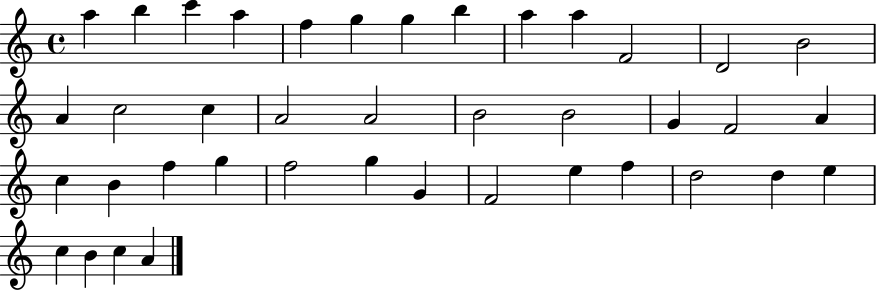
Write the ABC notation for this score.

X:1
T:
M:C
L:1/8
K:C
a2 b2 c'2 a2 | f2 g2 g2 b2 | a2 a2 F4 | D4 B4 |
A2 c4 c2 | A4 A4 | B4 B4 | G2 F4 A2 |
c2 B2 f2 g2 | f4 g2 G2 | F4 e2 f2 | d4 d2 e2 |
c2 B2 c2 A2 |]